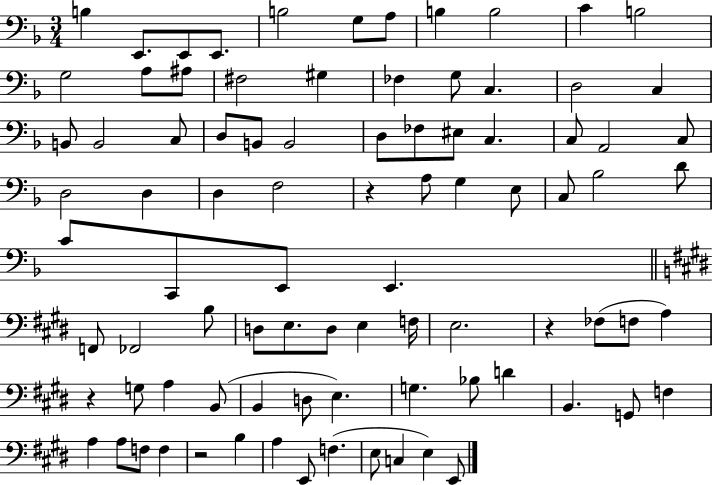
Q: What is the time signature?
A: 3/4